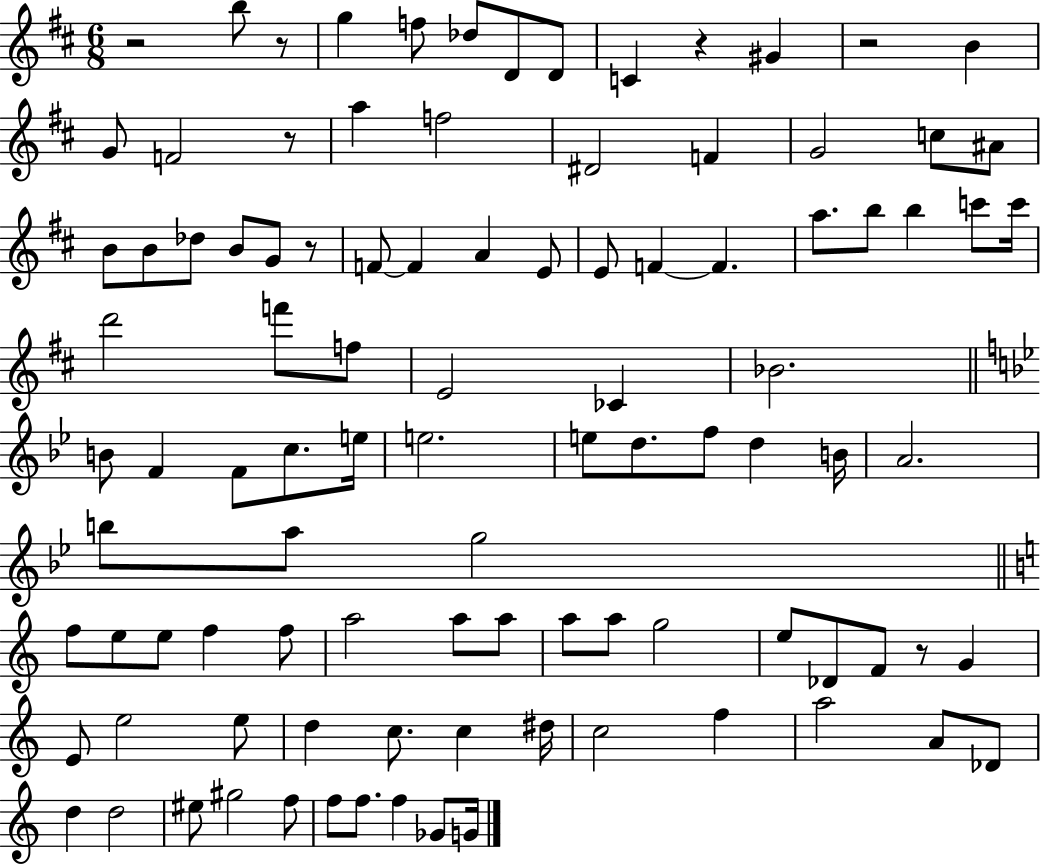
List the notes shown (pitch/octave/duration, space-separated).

R/h B5/e R/e G5/q F5/e Db5/e D4/e D4/e C4/q R/q G#4/q R/h B4/q G4/e F4/h R/e A5/q F5/h D#4/h F4/q G4/h C5/e A#4/e B4/e B4/e Db5/e B4/e G4/e R/e F4/e F4/q A4/q E4/e E4/e F4/q F4/q. A5/e. B5/e B5/q C6/e C6/s D6/h F6/e F5/e E4/h Cb4/q Bb4/h. B4/e F4/q F4/e C5/e. E5/s E5/h. E5/e D5/e. F5/e D5/q B4/s A4/h. B5/e A5/e G5/h F5/e E5/e E5/e F5/q F5/e A5/h A5/e A5/e A5/e A5/e G5/h E5/e Db4/e F4/e R/e G4/q E4/e E5/h E5/e D5/q C5/e. C5/q D#5/s C5/h F5/q A5/h A4/e Db4/e D5/q D5/h E#5/e G#5/h F5/e F5/e F5/e. F5/q Gb4/e G4/s